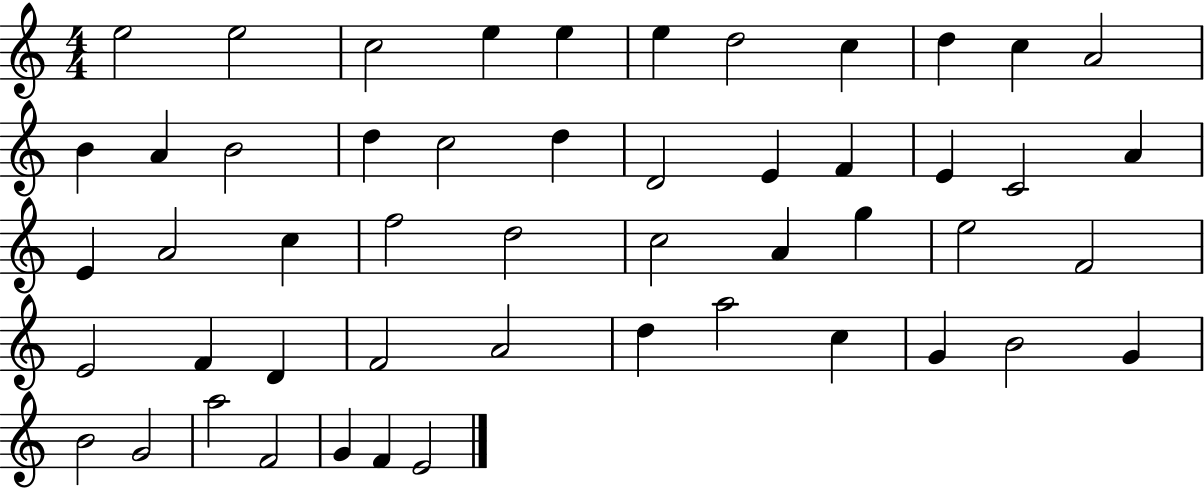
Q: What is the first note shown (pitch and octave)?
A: E5